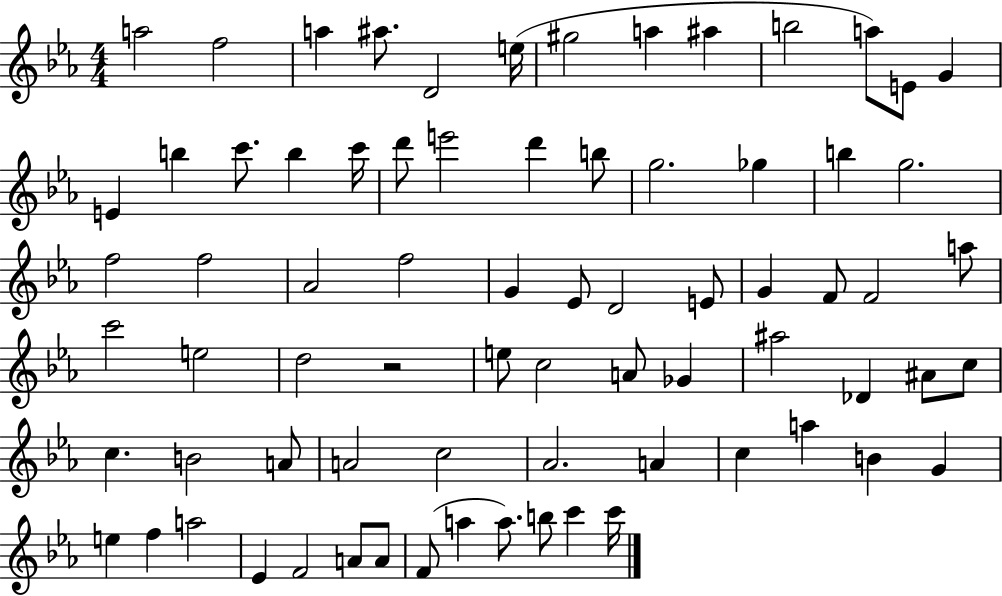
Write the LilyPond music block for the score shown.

{
  \clef treble
  \numericTimeSignature
  \time 4/4
  \key ees \major
  a''2 f''2 | a''4 ais''8. d'2 e''16( | gis''2 a''4 ais''4 | b''2 a''8) e'8 g'4 | \break e'4 b''4 c'''8. b''4 c'''16 | d'''8 e'''2 d'''4 b''8 | g''2. ges''4 | b''4 g''2. | \break f''2 f''2 | aes'2 f''2 | g'4 ees'8 d'2 e'8 | g'4 f'8 f'2 a''8 | \break c'''2 e''2 | d''2 r2 | e''8 c''2 a'8 ges'4 | ais''2 des'4 ais'8 c''8 | \break c''4. b'2 a'8 | a'2 c''2 | aes'2. a'4 | c''4 a''4 b'4 g'4 | \break e''4 f''4 a''2 | ees'4 f'2 a'8 a'8 | f'8( a''4 a''8.) b''8 c'''4 c'''16 | \bar "|."
}